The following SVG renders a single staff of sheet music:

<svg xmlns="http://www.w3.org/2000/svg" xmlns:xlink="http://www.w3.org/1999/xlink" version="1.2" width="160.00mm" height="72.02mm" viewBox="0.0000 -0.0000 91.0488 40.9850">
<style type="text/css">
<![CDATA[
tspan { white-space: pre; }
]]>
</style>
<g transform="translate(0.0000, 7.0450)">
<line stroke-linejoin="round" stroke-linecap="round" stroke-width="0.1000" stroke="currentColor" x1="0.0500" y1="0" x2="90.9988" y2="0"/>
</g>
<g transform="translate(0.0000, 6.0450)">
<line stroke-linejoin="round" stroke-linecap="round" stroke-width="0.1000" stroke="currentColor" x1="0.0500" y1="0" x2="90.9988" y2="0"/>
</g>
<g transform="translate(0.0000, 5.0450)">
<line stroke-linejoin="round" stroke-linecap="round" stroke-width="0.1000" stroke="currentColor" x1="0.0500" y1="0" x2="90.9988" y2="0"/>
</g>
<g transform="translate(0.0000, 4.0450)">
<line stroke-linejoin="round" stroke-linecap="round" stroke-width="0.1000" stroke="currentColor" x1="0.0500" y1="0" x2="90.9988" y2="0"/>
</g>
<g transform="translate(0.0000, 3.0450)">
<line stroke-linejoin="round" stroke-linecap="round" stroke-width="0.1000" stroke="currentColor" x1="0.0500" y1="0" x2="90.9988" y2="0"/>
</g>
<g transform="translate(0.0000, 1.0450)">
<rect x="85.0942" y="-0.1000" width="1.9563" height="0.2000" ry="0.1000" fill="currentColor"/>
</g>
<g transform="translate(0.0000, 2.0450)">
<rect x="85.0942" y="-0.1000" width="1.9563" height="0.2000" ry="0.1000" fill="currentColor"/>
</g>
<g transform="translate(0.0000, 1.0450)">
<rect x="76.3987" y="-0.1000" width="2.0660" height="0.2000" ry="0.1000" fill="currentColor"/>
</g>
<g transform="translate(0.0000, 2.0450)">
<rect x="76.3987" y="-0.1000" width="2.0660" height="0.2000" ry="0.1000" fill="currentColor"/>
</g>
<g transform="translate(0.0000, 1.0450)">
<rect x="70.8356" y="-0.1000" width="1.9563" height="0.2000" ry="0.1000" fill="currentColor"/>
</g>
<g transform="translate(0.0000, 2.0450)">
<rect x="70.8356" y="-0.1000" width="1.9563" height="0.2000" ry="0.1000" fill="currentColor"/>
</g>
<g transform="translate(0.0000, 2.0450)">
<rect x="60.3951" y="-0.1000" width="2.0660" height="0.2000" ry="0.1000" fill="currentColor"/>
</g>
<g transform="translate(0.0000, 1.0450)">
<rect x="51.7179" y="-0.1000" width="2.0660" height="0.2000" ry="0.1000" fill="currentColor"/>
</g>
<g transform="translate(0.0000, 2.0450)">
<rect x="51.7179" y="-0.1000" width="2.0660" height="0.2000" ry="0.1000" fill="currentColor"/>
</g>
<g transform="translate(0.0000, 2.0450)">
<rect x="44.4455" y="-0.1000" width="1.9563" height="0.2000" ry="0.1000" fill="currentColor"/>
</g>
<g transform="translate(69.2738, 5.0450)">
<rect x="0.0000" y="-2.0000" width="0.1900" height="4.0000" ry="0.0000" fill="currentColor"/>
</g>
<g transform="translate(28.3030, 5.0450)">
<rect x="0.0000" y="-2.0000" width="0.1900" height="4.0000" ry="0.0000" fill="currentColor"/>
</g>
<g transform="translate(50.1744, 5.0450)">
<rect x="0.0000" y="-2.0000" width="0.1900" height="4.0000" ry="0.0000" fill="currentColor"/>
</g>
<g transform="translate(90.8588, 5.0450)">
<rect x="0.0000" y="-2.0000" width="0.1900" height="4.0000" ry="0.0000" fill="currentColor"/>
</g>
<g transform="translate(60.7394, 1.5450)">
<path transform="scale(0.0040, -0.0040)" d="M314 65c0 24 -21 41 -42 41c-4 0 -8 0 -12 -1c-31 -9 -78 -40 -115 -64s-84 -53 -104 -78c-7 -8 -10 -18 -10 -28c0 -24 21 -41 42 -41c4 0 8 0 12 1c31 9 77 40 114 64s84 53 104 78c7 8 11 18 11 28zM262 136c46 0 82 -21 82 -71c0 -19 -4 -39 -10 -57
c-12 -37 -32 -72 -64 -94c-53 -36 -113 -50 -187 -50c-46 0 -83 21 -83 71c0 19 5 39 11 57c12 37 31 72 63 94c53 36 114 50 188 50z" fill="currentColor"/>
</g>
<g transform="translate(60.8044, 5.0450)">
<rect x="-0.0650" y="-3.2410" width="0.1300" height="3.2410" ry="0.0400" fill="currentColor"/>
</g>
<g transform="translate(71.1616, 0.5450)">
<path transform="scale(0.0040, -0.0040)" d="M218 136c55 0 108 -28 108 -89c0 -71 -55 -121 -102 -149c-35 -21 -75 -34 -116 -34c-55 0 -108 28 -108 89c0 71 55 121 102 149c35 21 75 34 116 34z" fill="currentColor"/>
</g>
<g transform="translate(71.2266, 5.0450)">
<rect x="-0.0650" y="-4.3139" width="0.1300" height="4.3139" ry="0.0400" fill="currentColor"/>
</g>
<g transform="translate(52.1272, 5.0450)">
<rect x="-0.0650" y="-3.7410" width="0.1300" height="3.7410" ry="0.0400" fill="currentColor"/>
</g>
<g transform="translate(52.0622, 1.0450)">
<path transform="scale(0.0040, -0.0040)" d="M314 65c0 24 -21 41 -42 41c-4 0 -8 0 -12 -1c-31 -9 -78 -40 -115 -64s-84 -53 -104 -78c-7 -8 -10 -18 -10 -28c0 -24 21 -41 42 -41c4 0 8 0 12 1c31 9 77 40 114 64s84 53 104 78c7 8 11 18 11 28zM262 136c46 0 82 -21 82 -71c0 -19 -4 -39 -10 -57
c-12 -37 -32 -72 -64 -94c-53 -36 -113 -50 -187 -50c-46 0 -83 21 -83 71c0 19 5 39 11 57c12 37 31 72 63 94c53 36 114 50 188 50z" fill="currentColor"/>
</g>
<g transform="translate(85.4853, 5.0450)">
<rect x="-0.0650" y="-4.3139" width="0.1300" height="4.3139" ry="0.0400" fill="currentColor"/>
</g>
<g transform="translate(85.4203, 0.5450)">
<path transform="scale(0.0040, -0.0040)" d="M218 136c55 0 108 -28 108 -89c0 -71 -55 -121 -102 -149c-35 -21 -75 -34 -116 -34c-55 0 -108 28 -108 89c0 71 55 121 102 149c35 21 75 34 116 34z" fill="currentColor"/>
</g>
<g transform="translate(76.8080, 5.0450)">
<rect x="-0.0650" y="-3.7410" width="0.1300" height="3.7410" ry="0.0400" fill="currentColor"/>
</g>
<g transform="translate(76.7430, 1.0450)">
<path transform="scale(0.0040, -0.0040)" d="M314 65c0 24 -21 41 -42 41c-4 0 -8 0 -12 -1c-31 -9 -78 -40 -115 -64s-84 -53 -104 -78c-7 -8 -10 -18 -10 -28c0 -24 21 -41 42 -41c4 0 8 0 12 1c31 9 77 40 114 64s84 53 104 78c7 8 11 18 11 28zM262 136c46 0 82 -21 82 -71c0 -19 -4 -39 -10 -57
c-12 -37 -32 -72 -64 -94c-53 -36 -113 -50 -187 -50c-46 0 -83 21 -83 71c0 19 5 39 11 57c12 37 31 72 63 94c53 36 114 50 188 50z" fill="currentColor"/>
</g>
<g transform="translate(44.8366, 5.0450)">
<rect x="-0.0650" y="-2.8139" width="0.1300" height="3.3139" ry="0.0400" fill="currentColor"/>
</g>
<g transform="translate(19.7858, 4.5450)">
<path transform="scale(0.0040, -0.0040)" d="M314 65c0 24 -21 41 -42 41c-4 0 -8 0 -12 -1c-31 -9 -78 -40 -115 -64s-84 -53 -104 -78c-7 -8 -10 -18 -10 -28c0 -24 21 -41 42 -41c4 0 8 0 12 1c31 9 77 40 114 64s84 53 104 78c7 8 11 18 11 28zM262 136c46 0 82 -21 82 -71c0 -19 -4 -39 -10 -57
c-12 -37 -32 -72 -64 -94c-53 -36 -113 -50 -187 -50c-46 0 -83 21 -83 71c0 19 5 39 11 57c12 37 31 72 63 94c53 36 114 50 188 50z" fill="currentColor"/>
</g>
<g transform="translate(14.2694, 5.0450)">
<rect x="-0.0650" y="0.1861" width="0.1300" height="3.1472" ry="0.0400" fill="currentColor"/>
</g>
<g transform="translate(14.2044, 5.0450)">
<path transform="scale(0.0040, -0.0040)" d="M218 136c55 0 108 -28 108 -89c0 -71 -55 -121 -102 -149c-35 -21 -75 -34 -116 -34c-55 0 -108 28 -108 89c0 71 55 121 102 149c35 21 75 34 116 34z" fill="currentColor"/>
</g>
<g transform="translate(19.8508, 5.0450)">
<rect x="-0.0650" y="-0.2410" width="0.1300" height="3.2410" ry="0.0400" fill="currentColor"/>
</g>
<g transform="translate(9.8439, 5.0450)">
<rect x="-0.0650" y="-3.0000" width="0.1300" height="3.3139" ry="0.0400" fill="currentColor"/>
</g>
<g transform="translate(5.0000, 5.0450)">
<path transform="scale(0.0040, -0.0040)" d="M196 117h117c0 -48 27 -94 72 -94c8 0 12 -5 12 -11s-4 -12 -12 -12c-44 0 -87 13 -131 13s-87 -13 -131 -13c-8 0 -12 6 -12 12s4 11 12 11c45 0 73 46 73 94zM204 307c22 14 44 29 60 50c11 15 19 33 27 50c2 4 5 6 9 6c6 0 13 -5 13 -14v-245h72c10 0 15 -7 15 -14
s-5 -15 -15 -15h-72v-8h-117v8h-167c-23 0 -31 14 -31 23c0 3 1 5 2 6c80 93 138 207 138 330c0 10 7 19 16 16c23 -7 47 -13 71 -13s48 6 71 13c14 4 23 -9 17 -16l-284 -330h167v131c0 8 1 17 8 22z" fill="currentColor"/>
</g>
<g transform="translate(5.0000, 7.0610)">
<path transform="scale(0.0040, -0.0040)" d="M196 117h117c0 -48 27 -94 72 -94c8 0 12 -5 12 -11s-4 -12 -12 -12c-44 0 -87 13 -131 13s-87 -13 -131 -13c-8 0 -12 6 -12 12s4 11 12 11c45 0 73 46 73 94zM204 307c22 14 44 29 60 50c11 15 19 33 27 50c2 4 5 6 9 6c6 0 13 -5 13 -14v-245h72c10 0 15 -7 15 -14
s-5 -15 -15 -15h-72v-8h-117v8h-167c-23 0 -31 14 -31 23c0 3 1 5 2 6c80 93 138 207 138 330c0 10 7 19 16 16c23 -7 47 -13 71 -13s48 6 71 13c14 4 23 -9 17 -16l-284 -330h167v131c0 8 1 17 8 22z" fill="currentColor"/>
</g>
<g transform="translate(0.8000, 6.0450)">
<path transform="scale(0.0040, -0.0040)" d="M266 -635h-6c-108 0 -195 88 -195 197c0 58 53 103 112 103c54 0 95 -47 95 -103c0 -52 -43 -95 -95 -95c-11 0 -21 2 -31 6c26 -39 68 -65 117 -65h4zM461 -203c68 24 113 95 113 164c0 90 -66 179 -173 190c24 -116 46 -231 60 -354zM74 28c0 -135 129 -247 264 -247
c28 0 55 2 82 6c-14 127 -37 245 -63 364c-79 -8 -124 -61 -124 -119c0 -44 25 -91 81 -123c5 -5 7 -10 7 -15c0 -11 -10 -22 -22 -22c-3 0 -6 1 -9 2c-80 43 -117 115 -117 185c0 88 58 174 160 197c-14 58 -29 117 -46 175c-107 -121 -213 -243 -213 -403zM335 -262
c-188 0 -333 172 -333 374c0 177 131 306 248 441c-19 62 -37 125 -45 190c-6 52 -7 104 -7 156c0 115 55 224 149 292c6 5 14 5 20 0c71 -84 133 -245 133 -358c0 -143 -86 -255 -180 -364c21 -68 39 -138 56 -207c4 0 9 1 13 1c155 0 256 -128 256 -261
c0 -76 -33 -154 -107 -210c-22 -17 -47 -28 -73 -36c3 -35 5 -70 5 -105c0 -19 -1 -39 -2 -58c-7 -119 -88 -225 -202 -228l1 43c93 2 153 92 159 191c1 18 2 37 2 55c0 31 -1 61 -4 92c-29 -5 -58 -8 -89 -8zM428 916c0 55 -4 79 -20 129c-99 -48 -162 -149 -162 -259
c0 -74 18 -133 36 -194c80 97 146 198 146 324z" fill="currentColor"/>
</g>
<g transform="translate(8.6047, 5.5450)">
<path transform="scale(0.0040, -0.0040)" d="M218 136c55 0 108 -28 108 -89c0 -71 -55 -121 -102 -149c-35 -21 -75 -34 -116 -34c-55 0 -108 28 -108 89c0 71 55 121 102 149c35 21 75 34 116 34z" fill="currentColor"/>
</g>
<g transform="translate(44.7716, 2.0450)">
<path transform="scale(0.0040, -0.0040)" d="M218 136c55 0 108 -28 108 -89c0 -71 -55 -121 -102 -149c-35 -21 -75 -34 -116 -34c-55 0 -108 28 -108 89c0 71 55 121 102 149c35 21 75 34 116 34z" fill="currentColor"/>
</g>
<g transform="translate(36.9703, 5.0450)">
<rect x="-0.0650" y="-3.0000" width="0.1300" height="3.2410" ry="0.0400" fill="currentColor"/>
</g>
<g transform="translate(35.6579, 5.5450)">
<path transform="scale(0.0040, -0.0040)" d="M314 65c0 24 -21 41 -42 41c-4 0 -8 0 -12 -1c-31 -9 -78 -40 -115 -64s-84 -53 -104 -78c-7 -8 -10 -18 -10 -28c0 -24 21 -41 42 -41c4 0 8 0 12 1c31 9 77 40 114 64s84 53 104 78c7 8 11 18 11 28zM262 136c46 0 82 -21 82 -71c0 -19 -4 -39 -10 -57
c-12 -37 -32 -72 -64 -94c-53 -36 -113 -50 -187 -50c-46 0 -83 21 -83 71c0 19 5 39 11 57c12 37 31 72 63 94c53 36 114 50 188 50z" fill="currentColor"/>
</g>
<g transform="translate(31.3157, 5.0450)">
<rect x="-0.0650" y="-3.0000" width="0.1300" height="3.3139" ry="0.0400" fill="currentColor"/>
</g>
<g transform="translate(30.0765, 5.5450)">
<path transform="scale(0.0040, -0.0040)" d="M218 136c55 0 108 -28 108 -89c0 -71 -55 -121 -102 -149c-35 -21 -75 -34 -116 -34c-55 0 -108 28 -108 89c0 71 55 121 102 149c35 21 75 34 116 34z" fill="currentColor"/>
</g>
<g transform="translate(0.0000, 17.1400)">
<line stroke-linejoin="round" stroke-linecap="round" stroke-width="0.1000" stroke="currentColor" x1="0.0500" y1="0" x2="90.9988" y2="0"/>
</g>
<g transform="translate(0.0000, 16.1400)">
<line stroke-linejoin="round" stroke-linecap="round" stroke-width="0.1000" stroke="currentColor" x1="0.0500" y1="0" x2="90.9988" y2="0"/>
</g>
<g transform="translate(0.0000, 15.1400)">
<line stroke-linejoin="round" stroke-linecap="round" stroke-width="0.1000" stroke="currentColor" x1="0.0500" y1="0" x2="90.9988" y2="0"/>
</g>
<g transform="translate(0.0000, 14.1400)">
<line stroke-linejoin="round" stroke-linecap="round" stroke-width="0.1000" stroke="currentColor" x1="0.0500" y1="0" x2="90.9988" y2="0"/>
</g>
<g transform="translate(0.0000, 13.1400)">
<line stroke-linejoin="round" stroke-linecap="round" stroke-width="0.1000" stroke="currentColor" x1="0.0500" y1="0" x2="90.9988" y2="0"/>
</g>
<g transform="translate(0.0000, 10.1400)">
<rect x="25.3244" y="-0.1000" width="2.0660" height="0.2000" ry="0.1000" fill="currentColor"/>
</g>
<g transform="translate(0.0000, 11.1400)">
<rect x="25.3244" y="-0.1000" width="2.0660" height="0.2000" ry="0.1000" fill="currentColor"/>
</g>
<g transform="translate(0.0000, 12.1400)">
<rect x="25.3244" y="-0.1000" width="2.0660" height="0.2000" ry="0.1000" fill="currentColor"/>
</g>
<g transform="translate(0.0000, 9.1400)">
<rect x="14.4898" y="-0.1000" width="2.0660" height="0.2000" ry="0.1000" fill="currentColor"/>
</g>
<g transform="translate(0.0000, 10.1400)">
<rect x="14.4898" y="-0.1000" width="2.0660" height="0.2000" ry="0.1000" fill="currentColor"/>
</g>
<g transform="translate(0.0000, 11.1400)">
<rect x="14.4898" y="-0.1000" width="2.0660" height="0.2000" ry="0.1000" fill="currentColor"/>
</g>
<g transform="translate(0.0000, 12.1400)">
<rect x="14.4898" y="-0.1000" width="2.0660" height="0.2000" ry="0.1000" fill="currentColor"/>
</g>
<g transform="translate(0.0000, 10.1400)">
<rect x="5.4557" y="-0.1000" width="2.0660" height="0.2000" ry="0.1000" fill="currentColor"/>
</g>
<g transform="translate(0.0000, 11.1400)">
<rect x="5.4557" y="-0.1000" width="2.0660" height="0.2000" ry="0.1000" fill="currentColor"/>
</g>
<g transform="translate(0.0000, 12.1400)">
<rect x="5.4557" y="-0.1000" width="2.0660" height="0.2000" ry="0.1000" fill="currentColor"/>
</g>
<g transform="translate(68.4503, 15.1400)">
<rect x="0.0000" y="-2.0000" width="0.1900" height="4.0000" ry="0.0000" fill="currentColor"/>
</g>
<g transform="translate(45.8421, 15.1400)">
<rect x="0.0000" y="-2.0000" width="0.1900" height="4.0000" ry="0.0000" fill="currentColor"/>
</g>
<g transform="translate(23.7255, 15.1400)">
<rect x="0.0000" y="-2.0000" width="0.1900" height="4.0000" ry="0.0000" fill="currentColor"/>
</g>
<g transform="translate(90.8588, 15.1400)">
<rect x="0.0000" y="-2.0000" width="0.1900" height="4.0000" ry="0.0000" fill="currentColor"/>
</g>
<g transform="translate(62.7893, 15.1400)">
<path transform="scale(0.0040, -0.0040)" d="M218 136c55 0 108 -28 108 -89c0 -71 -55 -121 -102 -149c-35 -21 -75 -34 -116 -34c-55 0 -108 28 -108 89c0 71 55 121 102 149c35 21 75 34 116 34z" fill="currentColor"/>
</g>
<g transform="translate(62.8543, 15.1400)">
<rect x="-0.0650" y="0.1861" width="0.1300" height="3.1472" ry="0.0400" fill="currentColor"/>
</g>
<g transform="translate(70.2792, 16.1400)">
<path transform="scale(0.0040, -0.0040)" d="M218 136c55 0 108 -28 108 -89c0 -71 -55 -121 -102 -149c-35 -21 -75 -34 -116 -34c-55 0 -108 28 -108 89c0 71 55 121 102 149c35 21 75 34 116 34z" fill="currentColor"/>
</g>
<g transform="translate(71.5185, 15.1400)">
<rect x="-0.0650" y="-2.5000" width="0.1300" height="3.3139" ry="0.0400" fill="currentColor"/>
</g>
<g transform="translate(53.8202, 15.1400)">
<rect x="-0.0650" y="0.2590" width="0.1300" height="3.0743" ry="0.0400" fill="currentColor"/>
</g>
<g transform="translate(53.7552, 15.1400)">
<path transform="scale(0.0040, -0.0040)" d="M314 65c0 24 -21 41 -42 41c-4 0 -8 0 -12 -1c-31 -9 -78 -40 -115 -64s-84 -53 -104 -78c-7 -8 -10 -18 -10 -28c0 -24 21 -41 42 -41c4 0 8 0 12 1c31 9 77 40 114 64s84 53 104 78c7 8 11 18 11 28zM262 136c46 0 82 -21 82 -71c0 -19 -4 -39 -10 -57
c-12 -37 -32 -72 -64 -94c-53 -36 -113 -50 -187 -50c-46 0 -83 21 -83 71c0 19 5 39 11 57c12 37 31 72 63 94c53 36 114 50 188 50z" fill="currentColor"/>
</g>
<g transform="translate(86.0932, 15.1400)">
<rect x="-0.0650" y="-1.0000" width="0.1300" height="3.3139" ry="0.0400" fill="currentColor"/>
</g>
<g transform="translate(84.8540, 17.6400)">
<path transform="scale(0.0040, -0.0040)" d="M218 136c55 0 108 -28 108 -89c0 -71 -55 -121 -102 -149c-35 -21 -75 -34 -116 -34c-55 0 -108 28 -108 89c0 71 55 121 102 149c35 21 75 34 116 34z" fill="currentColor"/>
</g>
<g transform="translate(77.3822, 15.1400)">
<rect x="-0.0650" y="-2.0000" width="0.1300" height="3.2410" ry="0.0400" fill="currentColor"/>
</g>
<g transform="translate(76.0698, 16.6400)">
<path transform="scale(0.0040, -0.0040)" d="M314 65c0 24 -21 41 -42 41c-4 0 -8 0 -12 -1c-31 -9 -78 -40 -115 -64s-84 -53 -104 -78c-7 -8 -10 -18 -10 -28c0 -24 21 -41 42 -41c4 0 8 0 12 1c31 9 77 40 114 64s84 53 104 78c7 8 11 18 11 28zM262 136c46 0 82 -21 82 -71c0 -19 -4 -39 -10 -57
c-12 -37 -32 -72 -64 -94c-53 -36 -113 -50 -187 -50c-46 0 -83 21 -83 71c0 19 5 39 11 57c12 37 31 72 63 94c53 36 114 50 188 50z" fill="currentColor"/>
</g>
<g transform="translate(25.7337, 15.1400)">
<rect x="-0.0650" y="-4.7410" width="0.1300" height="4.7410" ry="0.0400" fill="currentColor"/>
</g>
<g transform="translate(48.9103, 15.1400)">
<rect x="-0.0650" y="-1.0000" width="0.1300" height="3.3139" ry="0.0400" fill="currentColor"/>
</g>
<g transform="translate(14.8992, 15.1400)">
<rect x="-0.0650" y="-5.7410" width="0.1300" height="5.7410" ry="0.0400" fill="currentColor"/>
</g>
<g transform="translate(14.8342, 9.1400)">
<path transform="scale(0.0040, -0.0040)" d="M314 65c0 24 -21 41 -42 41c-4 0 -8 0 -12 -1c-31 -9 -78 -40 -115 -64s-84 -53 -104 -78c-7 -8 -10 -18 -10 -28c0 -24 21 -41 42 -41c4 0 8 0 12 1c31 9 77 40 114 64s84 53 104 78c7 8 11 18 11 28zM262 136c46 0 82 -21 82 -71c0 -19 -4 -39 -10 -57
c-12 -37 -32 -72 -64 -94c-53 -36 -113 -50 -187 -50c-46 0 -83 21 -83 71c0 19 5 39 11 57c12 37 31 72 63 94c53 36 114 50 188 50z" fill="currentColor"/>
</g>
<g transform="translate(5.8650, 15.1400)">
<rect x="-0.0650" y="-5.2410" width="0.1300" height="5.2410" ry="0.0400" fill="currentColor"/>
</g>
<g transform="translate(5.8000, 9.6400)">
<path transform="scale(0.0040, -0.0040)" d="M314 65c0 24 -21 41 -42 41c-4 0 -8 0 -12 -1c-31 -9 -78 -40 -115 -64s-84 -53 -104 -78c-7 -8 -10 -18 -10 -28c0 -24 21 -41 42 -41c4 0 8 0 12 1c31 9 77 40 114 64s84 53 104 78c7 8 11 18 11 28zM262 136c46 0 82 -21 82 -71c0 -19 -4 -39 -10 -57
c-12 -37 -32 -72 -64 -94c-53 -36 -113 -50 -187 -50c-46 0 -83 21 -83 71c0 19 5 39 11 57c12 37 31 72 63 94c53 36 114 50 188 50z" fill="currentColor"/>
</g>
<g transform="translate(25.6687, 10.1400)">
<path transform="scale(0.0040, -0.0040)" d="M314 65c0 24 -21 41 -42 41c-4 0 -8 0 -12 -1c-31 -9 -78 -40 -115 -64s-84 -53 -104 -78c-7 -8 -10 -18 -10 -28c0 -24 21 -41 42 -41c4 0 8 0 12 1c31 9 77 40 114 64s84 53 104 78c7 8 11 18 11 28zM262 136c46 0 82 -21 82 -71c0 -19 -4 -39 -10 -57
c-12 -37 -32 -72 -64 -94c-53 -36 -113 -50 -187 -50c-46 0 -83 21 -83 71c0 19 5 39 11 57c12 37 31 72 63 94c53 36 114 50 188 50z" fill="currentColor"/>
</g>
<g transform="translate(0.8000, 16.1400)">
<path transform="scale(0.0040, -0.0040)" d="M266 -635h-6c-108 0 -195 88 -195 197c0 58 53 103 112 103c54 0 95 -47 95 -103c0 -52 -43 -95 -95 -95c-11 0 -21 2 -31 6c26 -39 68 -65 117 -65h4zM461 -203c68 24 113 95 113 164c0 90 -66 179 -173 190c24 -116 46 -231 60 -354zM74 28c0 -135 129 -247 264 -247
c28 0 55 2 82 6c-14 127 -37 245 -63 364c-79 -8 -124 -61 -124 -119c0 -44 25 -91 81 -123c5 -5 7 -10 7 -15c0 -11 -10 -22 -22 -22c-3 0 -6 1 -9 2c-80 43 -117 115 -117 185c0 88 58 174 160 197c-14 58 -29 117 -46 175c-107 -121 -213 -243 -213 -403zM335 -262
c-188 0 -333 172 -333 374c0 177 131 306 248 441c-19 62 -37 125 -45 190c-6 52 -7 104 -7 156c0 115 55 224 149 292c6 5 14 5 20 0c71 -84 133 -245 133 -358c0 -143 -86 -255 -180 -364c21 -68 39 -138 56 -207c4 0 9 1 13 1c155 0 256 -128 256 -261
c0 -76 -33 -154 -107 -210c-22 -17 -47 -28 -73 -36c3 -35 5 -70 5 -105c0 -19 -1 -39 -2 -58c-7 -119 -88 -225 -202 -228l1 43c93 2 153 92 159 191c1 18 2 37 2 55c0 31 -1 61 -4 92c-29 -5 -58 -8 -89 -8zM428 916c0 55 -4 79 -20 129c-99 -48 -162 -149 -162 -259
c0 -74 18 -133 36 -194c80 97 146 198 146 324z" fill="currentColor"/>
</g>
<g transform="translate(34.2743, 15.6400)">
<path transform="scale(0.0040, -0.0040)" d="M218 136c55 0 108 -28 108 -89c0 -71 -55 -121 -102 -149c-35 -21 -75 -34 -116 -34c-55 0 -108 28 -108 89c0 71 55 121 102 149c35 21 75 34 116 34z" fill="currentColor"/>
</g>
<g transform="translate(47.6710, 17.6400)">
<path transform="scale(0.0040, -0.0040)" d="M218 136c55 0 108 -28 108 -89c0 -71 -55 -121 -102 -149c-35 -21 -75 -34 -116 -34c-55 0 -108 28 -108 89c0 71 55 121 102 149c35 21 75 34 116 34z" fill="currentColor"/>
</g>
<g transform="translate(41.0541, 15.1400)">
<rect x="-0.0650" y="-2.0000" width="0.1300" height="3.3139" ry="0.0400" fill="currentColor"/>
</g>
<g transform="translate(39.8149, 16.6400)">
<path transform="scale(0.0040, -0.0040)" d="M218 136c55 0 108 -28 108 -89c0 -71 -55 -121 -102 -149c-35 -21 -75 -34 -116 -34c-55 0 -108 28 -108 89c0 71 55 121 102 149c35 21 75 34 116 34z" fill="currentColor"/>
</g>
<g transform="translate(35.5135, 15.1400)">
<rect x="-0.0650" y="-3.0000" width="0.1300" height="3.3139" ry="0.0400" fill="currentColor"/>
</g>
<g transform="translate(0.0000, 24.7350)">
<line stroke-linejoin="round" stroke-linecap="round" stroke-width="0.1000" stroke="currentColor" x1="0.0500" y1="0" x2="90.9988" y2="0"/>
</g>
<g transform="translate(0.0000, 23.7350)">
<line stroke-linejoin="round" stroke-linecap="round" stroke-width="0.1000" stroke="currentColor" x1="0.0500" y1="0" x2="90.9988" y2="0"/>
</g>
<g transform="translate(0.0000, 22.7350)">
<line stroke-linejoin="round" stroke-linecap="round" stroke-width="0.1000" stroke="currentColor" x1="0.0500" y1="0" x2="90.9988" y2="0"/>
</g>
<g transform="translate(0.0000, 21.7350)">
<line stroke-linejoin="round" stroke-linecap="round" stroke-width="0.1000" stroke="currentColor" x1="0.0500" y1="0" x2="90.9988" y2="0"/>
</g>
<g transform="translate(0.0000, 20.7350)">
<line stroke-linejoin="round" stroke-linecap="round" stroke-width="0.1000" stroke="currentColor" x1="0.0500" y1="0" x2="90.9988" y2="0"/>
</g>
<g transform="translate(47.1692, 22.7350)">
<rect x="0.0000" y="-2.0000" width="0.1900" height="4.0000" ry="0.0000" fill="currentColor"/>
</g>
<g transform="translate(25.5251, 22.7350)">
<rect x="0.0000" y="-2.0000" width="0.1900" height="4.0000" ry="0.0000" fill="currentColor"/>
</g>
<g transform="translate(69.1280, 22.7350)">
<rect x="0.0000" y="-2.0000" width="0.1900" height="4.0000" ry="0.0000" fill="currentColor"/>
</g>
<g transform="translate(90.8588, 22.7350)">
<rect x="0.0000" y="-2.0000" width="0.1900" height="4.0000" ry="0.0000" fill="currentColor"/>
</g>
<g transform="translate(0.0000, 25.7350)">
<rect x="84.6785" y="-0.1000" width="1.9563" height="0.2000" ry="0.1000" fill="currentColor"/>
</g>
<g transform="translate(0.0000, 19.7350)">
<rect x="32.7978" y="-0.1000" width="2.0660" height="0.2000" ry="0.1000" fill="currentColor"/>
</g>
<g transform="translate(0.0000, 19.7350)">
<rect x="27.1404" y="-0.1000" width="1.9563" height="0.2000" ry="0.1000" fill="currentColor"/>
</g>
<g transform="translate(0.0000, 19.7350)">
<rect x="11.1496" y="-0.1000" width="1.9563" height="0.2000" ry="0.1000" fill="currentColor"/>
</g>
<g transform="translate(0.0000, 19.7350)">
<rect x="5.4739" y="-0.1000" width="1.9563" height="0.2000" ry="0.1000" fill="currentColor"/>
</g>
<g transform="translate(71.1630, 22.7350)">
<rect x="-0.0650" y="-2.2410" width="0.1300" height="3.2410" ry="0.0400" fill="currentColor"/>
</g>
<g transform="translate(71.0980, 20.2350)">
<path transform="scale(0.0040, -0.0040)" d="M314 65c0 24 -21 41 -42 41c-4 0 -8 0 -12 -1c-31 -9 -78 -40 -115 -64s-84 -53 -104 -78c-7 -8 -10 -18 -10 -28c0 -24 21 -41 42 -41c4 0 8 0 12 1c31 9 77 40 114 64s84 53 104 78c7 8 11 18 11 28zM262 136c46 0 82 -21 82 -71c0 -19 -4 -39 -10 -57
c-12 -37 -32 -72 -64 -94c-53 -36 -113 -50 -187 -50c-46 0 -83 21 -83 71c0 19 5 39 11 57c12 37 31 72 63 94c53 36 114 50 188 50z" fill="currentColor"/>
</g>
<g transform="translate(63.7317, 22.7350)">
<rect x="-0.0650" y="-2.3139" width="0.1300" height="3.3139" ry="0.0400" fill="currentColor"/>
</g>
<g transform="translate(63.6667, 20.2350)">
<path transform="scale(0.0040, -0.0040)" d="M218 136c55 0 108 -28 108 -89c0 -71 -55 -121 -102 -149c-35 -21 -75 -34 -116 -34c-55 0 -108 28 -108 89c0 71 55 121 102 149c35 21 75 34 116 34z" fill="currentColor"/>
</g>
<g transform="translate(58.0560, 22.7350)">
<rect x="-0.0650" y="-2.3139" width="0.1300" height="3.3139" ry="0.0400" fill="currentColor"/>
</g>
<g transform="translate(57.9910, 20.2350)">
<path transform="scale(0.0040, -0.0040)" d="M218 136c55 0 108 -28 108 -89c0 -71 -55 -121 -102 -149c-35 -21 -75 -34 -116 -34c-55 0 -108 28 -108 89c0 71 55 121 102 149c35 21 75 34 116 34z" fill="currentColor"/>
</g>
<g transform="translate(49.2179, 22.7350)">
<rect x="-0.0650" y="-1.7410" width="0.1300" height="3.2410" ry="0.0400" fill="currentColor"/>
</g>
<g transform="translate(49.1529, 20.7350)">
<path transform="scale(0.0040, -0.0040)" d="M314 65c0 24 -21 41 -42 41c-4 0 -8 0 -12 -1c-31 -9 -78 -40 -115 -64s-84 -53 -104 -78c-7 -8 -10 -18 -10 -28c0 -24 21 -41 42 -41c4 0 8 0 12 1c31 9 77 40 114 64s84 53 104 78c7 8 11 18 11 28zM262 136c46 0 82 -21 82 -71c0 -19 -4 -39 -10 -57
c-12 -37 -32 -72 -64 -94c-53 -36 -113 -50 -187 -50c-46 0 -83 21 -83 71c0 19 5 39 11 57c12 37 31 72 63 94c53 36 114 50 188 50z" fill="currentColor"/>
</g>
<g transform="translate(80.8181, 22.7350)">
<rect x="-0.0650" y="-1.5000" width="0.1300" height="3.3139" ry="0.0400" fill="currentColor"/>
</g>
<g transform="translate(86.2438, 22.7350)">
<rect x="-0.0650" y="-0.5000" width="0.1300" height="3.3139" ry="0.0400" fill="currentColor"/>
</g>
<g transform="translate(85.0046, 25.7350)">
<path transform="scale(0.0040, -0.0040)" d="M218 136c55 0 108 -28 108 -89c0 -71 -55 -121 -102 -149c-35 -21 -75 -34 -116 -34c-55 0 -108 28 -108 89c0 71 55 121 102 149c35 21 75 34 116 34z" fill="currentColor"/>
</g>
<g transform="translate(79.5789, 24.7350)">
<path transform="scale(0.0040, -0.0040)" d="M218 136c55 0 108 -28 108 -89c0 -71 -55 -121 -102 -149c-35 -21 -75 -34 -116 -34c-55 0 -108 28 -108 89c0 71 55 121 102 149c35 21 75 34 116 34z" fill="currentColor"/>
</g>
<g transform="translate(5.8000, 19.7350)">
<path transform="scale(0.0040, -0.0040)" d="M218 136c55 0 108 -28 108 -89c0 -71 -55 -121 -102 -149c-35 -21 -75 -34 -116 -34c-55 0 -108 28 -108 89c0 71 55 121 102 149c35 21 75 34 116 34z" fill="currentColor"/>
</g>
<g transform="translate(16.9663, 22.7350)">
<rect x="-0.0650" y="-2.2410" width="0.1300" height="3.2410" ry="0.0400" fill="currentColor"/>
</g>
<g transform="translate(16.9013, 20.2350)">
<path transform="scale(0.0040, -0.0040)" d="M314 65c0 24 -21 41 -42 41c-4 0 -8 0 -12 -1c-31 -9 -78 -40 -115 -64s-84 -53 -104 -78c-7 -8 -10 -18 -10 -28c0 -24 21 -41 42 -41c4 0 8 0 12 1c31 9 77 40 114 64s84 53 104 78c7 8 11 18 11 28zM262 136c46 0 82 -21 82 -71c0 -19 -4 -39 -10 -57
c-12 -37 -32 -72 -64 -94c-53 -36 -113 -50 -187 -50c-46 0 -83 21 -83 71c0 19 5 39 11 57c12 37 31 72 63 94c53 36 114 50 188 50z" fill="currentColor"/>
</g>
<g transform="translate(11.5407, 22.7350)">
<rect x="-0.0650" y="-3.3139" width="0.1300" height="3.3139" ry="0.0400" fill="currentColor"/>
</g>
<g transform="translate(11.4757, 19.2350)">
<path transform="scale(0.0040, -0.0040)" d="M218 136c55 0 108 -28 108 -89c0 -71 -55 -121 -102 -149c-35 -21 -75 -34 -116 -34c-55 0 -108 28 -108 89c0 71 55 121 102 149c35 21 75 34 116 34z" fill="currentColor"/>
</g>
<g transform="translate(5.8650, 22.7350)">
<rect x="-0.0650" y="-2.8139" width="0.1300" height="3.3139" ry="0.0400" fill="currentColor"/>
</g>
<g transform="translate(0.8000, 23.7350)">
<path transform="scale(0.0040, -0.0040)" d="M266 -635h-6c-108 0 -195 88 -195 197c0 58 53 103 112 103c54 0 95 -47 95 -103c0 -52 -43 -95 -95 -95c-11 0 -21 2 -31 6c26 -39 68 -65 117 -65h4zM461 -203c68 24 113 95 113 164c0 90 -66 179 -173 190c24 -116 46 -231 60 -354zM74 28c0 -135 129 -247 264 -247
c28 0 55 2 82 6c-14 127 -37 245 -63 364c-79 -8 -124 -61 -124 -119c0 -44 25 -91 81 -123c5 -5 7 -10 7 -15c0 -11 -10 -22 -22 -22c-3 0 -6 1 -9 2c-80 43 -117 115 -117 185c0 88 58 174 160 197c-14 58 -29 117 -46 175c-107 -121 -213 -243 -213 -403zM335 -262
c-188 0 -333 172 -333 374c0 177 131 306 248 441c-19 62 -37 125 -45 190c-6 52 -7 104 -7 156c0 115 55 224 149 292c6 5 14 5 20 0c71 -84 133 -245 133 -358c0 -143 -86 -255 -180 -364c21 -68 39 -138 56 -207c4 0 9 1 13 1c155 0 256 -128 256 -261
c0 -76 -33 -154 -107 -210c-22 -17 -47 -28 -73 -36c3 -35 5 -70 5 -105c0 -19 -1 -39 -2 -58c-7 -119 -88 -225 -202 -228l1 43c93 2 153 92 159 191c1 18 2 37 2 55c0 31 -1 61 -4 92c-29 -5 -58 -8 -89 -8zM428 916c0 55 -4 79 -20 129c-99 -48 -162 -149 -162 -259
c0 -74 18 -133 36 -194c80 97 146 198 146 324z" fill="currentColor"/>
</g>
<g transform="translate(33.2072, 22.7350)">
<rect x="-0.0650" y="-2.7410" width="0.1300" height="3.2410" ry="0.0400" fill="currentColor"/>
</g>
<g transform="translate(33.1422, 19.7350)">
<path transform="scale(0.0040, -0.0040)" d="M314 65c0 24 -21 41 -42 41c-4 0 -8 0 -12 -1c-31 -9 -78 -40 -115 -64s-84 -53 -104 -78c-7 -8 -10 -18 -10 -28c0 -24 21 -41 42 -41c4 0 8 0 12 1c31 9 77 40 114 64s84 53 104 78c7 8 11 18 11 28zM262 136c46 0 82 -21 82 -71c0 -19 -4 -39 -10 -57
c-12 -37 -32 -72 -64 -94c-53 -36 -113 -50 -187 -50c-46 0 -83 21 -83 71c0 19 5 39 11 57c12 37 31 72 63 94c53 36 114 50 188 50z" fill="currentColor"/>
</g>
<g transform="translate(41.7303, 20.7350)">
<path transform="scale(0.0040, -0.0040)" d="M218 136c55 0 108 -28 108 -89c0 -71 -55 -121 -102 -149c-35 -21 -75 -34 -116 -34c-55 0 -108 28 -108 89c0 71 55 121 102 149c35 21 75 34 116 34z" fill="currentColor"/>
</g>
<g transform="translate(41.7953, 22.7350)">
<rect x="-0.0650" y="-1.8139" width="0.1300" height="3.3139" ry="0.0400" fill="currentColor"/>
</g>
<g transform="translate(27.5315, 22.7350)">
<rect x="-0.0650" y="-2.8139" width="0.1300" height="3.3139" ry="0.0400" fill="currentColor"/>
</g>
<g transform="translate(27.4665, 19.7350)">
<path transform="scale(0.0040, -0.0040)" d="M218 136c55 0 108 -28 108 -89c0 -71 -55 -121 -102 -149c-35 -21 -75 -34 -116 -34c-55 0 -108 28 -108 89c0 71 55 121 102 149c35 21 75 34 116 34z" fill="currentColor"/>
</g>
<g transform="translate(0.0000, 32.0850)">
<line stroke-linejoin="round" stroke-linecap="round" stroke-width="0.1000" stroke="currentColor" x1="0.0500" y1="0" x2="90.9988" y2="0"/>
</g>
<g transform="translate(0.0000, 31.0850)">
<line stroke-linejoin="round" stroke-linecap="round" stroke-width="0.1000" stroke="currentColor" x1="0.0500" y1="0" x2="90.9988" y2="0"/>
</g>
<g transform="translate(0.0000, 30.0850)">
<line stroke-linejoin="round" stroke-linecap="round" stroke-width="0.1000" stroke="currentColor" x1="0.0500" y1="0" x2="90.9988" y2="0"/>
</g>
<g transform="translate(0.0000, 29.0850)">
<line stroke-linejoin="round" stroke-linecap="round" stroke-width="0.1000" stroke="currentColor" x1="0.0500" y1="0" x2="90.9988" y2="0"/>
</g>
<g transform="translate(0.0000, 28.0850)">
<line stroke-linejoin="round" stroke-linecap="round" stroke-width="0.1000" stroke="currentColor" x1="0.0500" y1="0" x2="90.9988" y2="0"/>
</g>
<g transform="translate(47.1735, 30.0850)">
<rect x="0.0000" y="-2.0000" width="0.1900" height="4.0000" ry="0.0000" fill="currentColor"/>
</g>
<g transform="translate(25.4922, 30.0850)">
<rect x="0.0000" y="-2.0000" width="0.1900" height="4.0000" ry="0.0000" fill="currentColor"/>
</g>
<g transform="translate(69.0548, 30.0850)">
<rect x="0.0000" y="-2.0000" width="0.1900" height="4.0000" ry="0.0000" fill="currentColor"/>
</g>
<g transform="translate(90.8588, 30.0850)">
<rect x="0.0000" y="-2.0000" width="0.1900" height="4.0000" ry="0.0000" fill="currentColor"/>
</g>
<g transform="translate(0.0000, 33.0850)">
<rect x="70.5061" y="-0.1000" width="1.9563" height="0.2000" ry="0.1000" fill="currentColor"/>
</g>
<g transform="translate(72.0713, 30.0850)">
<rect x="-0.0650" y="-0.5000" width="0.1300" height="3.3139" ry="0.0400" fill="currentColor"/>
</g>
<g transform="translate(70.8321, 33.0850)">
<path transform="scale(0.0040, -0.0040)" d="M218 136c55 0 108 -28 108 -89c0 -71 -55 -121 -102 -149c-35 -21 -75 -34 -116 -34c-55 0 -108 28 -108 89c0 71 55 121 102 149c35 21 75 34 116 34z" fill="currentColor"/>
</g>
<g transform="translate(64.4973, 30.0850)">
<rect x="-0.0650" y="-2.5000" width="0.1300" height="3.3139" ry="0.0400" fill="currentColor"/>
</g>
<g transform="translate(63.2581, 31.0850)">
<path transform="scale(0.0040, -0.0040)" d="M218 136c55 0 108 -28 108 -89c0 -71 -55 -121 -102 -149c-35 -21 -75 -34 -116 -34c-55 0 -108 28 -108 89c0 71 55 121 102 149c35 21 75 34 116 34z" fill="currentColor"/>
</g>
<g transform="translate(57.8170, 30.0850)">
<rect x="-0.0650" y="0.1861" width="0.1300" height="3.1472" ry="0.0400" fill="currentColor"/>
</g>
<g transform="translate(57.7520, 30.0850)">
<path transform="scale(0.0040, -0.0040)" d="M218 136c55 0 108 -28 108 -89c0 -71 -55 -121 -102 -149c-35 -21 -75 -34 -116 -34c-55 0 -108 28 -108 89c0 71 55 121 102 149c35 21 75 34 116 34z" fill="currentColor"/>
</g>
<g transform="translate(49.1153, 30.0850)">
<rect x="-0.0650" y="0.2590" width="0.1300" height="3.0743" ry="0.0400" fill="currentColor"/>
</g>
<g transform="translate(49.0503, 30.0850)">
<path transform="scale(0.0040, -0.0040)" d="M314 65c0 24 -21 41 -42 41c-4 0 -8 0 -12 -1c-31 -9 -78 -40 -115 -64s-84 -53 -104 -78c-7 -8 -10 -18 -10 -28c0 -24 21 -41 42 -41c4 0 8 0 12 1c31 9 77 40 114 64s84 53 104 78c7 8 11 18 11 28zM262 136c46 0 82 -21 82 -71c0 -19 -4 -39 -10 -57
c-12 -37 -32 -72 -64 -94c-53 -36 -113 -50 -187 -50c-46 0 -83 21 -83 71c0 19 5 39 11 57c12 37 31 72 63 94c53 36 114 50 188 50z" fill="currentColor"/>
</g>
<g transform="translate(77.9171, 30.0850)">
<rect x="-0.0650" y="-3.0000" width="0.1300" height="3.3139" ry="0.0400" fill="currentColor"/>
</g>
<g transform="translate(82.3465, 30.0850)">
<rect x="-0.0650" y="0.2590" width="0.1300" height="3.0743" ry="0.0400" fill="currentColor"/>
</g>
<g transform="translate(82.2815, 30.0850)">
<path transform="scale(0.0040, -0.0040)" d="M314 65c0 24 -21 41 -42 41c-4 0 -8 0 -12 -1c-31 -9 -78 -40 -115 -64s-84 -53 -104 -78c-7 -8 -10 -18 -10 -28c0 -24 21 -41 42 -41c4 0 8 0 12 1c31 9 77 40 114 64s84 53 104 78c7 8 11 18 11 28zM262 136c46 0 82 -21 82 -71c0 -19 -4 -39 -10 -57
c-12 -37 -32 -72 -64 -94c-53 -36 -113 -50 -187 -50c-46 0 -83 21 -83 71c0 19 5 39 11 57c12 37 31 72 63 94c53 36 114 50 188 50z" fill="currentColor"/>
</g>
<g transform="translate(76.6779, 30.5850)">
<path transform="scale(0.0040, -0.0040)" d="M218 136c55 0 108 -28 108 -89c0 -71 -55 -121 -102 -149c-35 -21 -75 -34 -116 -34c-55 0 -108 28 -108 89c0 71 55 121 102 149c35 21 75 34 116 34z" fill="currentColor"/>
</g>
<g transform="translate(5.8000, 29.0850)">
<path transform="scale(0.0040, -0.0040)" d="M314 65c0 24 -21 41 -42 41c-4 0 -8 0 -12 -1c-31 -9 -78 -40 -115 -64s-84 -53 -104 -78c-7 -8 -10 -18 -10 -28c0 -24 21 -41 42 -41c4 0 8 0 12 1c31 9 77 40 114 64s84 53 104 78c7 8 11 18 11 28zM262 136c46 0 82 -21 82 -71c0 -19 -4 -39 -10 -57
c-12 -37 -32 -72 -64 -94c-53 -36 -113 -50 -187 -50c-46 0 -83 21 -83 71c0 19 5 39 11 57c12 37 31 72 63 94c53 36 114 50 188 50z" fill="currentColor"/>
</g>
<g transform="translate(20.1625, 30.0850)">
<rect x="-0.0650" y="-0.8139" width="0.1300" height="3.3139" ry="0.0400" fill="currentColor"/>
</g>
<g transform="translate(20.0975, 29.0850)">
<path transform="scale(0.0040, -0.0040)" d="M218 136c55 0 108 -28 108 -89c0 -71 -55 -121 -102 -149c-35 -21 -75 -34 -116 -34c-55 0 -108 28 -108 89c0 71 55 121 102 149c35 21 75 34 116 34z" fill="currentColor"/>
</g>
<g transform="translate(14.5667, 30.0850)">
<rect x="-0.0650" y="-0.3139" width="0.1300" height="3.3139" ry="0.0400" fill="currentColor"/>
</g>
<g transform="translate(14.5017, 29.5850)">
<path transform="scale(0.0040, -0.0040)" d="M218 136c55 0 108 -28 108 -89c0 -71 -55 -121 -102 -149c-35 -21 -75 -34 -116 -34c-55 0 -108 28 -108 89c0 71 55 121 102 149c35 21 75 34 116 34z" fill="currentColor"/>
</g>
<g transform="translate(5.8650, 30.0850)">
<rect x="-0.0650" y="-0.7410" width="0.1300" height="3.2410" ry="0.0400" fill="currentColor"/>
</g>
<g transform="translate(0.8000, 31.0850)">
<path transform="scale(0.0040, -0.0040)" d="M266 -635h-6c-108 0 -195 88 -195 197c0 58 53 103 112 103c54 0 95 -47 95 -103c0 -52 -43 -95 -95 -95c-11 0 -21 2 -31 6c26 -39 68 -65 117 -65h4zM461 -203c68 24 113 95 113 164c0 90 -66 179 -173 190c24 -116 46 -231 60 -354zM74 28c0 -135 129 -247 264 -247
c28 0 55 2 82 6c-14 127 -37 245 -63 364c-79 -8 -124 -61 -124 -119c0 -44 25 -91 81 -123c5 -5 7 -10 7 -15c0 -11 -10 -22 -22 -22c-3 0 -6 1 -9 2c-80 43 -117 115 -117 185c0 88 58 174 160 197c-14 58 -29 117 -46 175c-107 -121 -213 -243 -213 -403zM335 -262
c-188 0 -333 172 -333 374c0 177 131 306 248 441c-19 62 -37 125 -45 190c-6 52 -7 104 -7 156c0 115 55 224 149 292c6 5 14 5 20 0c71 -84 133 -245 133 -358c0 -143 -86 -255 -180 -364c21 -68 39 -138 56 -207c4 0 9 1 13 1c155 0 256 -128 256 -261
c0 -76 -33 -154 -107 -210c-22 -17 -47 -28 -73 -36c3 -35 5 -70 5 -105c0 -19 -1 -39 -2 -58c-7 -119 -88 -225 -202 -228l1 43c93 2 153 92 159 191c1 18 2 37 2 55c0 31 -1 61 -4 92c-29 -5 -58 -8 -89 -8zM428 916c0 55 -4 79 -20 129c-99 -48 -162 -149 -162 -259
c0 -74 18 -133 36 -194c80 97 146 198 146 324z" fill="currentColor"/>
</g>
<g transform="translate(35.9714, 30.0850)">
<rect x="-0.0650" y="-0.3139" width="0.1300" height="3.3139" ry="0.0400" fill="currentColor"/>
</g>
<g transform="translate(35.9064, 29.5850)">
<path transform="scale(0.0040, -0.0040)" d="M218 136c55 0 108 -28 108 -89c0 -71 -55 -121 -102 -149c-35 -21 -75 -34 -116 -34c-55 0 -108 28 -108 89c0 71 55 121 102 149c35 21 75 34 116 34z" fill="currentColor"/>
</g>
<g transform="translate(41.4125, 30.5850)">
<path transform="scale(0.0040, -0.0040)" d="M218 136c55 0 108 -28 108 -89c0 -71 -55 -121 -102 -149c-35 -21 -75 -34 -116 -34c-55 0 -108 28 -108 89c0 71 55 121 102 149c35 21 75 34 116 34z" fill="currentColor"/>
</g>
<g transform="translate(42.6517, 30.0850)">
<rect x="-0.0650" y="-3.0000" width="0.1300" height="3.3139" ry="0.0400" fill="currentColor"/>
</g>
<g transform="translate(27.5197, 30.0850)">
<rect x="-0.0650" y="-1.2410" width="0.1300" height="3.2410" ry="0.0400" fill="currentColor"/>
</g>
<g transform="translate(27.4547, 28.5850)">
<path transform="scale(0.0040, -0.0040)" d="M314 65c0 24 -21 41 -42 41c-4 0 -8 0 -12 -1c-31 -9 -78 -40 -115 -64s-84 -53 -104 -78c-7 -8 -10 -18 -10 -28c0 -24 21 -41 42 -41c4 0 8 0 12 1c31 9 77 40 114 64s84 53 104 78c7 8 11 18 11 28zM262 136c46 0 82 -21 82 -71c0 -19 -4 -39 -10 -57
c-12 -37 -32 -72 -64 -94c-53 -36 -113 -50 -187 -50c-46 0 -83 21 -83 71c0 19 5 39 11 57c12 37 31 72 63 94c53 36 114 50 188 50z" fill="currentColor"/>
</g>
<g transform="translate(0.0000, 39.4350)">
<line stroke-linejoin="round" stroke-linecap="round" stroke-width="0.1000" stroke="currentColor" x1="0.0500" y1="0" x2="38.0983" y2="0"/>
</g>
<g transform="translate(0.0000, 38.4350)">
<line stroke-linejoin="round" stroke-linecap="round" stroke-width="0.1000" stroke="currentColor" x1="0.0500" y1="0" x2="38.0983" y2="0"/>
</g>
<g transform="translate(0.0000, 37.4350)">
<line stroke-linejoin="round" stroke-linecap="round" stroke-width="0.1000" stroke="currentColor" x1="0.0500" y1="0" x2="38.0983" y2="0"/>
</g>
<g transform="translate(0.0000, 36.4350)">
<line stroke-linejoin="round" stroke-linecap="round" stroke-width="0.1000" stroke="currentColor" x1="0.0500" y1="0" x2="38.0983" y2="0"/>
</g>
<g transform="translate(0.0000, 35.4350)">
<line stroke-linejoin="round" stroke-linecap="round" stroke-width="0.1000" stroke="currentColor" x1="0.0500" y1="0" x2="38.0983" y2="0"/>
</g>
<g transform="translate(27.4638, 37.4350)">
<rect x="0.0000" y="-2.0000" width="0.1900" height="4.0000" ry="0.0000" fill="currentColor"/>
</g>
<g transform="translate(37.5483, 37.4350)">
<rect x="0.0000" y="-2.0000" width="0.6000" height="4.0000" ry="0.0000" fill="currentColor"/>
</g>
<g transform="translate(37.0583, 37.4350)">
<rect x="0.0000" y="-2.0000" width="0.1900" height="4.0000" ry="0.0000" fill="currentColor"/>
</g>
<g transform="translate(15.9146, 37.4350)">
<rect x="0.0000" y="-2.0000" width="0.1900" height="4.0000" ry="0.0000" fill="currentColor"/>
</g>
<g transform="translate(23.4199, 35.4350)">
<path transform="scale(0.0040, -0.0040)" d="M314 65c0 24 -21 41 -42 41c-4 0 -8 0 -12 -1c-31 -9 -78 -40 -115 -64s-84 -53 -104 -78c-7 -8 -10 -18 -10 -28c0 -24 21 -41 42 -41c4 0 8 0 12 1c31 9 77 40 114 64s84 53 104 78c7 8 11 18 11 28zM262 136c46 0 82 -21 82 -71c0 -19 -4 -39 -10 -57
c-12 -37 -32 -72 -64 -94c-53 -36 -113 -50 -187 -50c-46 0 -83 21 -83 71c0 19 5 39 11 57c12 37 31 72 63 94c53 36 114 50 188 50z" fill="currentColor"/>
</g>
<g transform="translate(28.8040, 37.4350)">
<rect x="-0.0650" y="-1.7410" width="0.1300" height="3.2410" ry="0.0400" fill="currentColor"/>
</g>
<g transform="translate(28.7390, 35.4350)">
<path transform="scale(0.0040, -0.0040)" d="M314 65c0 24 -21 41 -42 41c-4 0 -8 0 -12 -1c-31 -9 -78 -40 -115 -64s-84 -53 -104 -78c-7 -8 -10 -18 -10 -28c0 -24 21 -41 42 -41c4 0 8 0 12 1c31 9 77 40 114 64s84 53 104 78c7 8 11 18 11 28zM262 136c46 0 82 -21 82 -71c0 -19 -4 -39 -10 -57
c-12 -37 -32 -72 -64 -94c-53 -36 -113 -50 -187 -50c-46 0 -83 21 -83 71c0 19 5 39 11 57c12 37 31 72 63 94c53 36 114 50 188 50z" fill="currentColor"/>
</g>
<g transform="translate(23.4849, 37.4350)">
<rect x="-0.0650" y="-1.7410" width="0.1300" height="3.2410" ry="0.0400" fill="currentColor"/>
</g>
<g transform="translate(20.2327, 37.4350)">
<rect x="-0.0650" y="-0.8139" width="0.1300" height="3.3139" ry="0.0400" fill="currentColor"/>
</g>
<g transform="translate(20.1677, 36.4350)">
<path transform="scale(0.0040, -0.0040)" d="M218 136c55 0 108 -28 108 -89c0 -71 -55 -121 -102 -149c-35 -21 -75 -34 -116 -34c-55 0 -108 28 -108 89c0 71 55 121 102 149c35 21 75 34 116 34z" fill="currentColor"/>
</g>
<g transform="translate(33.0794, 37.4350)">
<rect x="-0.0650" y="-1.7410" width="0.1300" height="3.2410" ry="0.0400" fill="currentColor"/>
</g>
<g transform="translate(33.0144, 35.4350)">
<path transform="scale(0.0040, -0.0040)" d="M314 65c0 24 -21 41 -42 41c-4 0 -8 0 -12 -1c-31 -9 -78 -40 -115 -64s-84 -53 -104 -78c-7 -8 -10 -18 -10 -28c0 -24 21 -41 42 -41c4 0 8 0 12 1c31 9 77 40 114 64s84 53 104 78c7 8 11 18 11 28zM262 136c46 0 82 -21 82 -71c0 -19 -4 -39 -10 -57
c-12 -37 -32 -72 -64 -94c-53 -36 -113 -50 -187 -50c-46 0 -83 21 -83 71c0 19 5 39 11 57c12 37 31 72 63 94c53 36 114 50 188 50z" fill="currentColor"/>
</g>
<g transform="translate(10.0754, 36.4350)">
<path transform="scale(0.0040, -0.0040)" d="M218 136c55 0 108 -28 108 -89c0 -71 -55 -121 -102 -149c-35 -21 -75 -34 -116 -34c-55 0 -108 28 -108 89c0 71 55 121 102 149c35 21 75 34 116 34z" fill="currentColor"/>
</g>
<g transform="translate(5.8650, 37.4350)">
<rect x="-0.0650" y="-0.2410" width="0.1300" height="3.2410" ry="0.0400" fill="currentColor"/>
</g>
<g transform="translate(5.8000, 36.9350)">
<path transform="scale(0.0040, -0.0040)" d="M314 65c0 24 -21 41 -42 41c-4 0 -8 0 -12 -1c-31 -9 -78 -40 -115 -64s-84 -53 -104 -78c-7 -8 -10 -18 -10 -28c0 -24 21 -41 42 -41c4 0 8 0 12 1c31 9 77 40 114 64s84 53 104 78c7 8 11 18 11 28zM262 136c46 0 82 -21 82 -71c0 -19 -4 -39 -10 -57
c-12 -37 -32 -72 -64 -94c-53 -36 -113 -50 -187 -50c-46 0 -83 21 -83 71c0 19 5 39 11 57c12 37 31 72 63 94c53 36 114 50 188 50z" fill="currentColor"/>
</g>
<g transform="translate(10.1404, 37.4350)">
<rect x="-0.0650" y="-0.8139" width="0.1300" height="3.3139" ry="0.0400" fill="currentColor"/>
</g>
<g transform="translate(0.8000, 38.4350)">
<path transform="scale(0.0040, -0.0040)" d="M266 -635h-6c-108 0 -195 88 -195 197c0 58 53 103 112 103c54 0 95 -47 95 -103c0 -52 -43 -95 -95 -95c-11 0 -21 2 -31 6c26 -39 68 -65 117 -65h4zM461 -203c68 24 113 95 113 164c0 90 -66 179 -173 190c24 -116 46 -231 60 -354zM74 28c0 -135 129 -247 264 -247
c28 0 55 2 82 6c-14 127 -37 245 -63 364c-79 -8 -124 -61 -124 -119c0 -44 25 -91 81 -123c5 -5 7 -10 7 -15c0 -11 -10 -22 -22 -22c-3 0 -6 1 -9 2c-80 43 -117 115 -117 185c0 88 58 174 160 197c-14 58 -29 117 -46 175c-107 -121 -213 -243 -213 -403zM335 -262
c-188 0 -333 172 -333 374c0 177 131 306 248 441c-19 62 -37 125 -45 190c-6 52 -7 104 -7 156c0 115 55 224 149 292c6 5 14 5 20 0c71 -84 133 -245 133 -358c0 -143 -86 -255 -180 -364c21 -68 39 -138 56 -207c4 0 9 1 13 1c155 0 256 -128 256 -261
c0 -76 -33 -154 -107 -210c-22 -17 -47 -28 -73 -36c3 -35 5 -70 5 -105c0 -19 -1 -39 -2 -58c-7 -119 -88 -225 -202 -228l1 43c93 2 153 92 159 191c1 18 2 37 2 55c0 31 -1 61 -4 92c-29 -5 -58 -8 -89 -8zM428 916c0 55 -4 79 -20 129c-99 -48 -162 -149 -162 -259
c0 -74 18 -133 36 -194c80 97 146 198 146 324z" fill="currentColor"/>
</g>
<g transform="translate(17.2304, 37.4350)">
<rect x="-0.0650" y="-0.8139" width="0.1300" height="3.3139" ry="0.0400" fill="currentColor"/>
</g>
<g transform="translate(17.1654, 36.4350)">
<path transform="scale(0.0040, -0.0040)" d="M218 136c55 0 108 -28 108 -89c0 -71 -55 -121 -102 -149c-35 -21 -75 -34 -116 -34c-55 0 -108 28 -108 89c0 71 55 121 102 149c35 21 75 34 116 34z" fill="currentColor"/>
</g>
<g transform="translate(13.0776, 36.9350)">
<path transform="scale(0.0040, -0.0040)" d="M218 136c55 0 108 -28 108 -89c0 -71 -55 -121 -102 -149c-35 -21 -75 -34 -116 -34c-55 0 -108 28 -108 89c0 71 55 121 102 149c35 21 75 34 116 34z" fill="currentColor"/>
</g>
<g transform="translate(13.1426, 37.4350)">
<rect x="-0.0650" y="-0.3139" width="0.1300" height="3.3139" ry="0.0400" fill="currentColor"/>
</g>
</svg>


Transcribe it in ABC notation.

X:1
T:
M:4/4
L:1/8
K:C
A2 B2 c4 | A2 A4 a2 | c'4 b4 | d'2 c'4 d'2 |
f'4 g'4 | e'4 A2 F2 | D2 B4 B2 | G2 F4 D2 |
a2 b2 g4 | a2 a4 f2 | f4 g2 g2 | g4 E2 C2 |
d4 c2 d2 | e4 c2 A2 | B4 B2 G2 | C2 A2 B4 |
c4 d2 c2 | d2 d2 f4 | f4 f4 |]